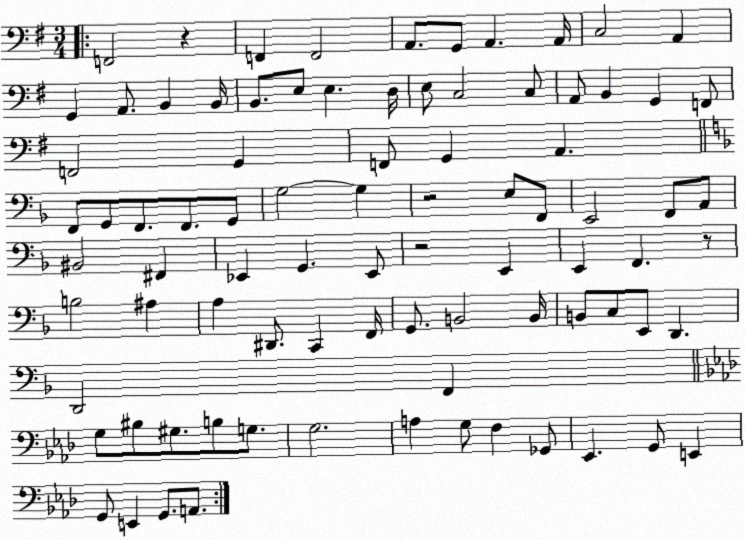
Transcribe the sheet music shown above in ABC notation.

X:1
T:
M:3/4
L:1/8
K:G clef=bass
|: =F,,4 z2 | =F,,2 =F,,4 | A,,3/2 G,, A,,3 A,,/2 | C,4 A,,2 |
G,,2 A,,3/2 B,,2 B,,/2 | B,,3/2 E, E,3 D,/2 | E, C,4 C, | A,, B,,2 G,,2 =F,, |
=F,,4 G,,2 | =F,, G,,2 A,,3 ||
K:F clef=bass
F,, G,, F,,3/2 F,,3/2 G,, | G,4- G,2 | z4 E, F,, | E,,4 F,, A,, |
^B,,4 ^F,,2 | _E,,2 G,,3 _E,, | z4 E,,2 | E,,2 F,,3 z |
=B,4 ^A,2 | A,2 ^D,,3/2 C,,2 F,,/2 | G,,3/2 =B,,4 =B,,/2 | =B,, C, E,, D,,3 |
D,,4 F,,2 ||
K:Ab clef=bass
G, ^B, ^G,3/2 =B, =G,3/2 | G,6 | =A,2 G, F,2 _G,, | E,,3 G,, =E,,2 |
G,, =E,,2 G,,3/2 =A,,3/2 :|